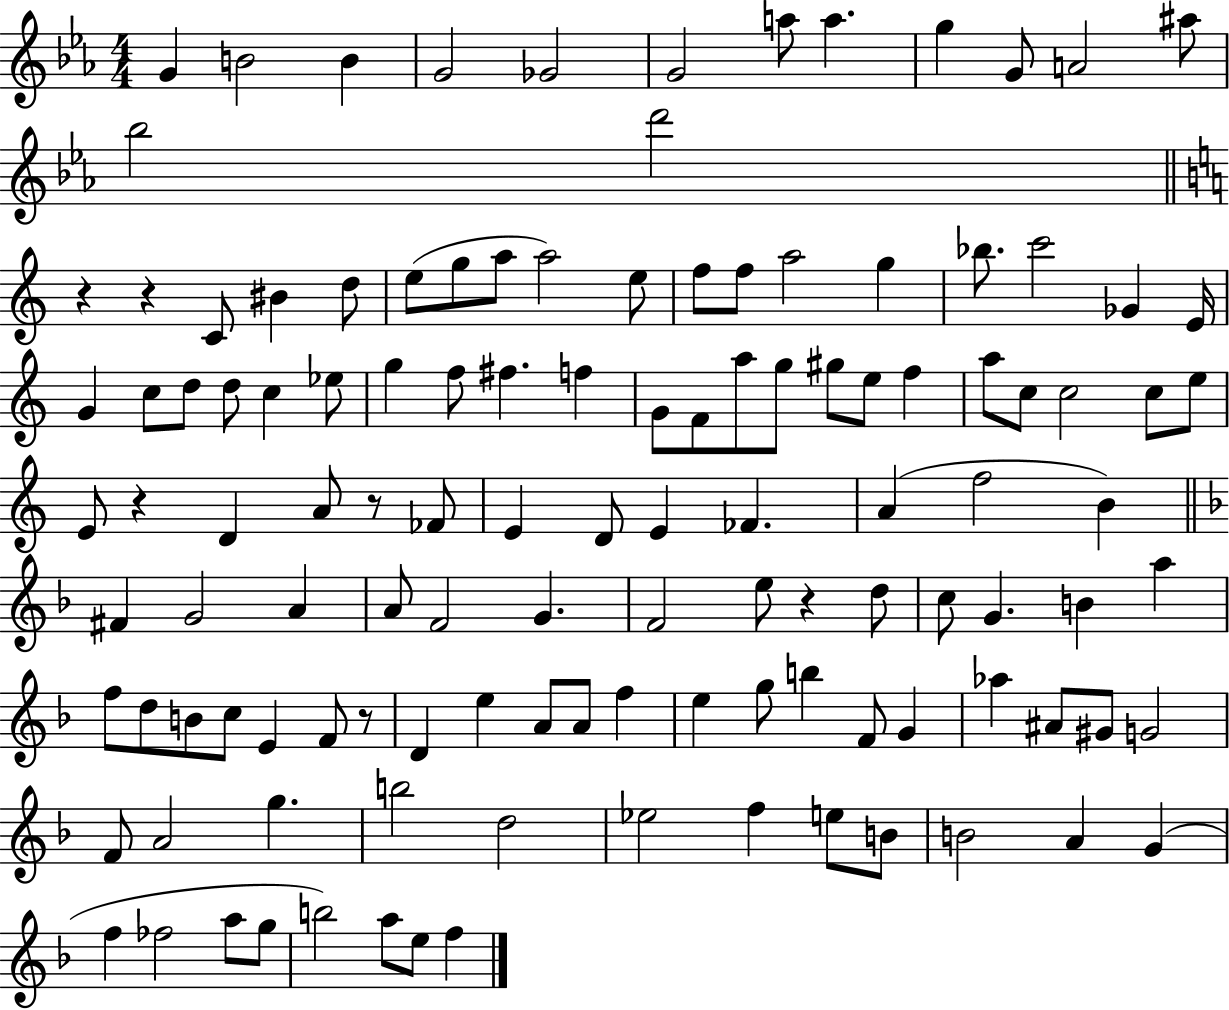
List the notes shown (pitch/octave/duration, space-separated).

G4/q B4/h B4/q G4/h Gb4/h G4/h A5/e A5/q. G5/q G4/e A4/h A#5/e Bb5/h D6/h R/q R/q C4/e B#4/q D5/e E5/e G5/e A5/e A5/h E5/e F5/e F5/e A5/h G5/q Bb5/e. C6/h Gb4/q E4/s G4/q C5/e D5/e D5/e C5/q Eb5/e G5/q F5/e F#5/q. F5/q G4/e F4/e A5/e G5/e G#5/e E5/e F5/q A5/e C5/e C5/h C5/e E5/e E4/e R/q D4/q A4/e R/e Fb4/e E4/q D4/e E4/q Fb4/q. A4/q F5/h B4/q F#4/q G4/h A4/q A4/e F4/h G4/q. F4/h E5/e R/q D5/e C5/e G4/q. B4/q A5/q F5/e D5/e B4/e C5/e E4/q F4/e R/e D4/q E5/q A4/e A4/e F5/q E5/q G5/e B5/q F4/e G4/q Ab5/q A#4/e G#4/e G4/h F4/e A4/h G5/q. B5/h D5/h Eb5/h F5/q E5/e B4/e B4/h A4/q G4/q F5/q Fb5/h A5/e G5/e B5/h A5/e E5/e F5/q